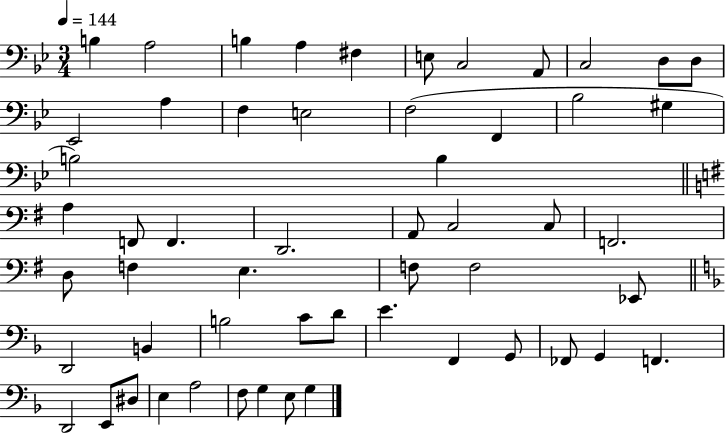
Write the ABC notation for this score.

X:1
T:
M:3/4
L:1/8
Q:1/4=144
K:Bb clef=bass
=B,2 A,4 | =B,2 A,2 ^F,2 | =E, C,4 A,, | C,4 D, D, |
E,,4 A,2 | F,2 =E,4 | (F,4 F,,2 | B,4 ^G,2 |
=B,4) =B,2 ||
K:G clef=bass
A,2 =F,, =F,,3 | D,,6 | A,, C,4 C, | =F,,6 |
D, =F,2 E,3 | =F, =F,4 _E,, ||
K:F clef=bass
D,,4 =B,,2 | =B,4 C D | E3 F,,2 G,, | _F,, G,,2 =F,,3 |
D,,4 E,, ^D, | E,2 A,4 | F, G,2 E, G,2 |]